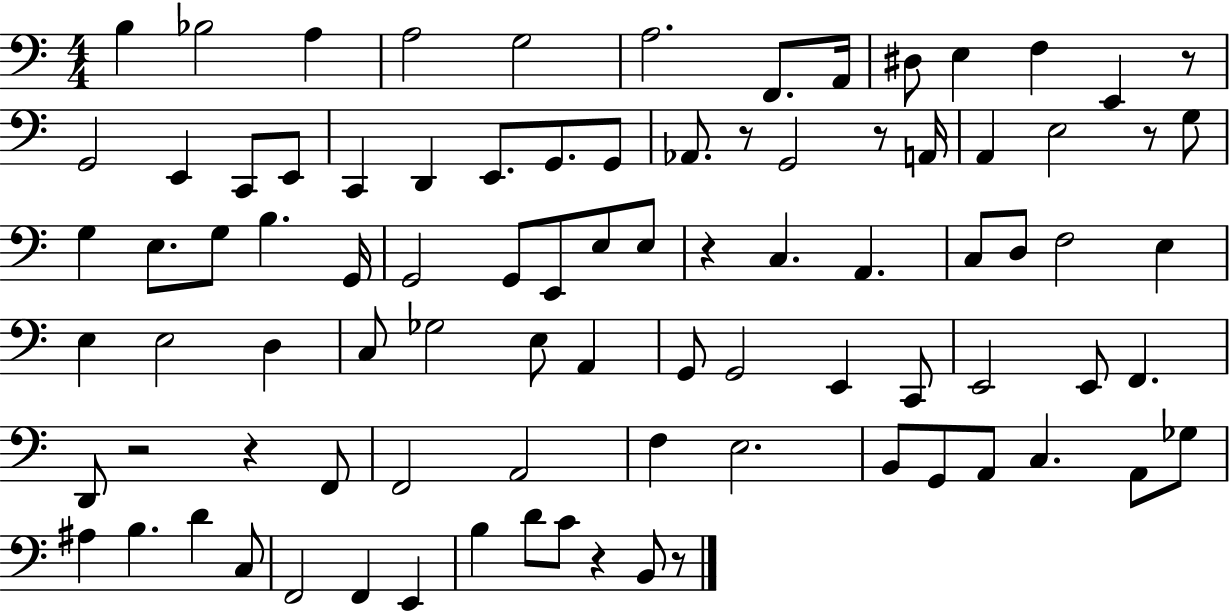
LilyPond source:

{
  \clef bass
  \numericTimeSignature
  \time 4/4
  \key c \major
  b4 bes2 a4 | a2 g2 | a2. f,8. a,16 | dis8 e4 f4 e,4 r8 | \break g,2 e,4 c,8 e,8 | c,4 d,4 e,8. g,8. g,8 | aes,8. r8 g,2 r8 a,16 | a,4 e2 r8 g8 | \break g4 e8. g8 b4. g,16 | g,2 g,8 e,8 e8 e8 | r4 c4. a,4. | c8 d8 f2 e4 | \break e4 e2 d4 | c8 ges2 e8 a,4 | g,8 g,2 e,4 c,8 | e,2 e,8 f,4. | \break d,8 r2 r4 f,8 | f,2 a,2 | f4 e2. | b,8 g,8 a,8 c4. a,8 ges8 | \break ais4 b4. d'4 c8 | f,2 f,4 e,4 | b4 d'8 c'8 r4 b,8 r8 | \bar "|."
}